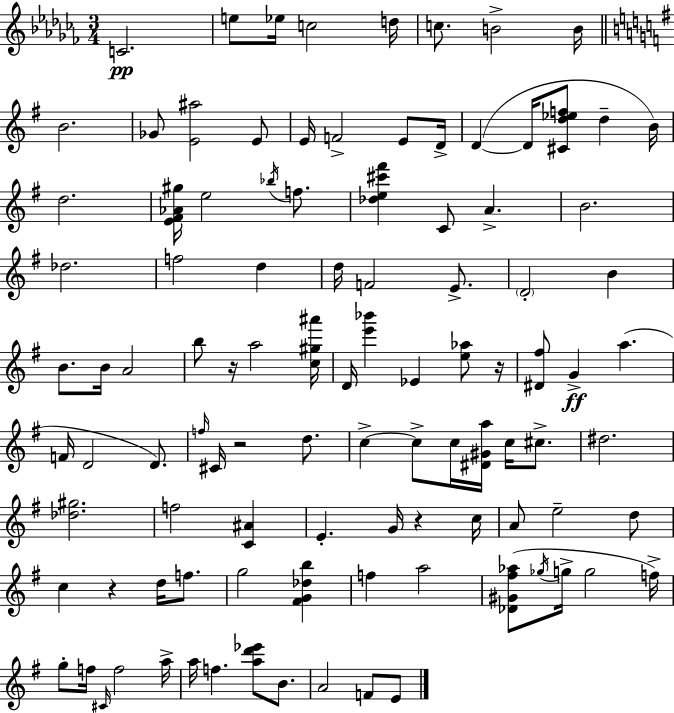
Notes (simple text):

C4/h. E5/e Eb5/s C5/h D5/s C5/e. B4/h B4/s B4/h. Gb4/e [E4,A#5]/h E4/e E4/s F4/h E4/e D4/s D4/q D4/s [C#4,D5,Eb5,F5]/e D5/q B4/s D5/h. [E4,F#4,Ab4,G#5]/s E5/h {Bb5/s} F5/e. [Db5,E5,C#6,F#6]/q C4/e A4/q. B4/h. Db5/h. F5/h D5/q D5/s F4/h E4/e. D4/h B4/q B4/e. B4/s A4/h B5/e R/s A5/h [C5,G#5,A#6]/s D4/s [E6,Bb6]/q Eb4/q [E5,Ab5]/e R/s [D#4,F#5]/e G4/q A5/q. F4/s D4/h D4/e. {F5/s} C#4/s R/h D5/e. C5/q C5/e C5/s [D#4,G#4,A5]/s C5/s C#5/e. D#5/h. [Db5,G#5]/h. F5/h [C4,A#4]/q E4/q. G4/s R/q C5/s A4/e E5/h D5/e C5/q R/q D5/s F5/e. G5/h [F#4,G4,Db5,B5]/q F5/q A5/h [Db4,G#4,F#5,Ab5]/e {Gb5/s} G5/s G5/h F5/s G5/e F5/s {C#4/s} F5/h A5/s A5/s F5/q. [A5,D6,Eb6]/e B4/e. A4/h F4/e E4/e